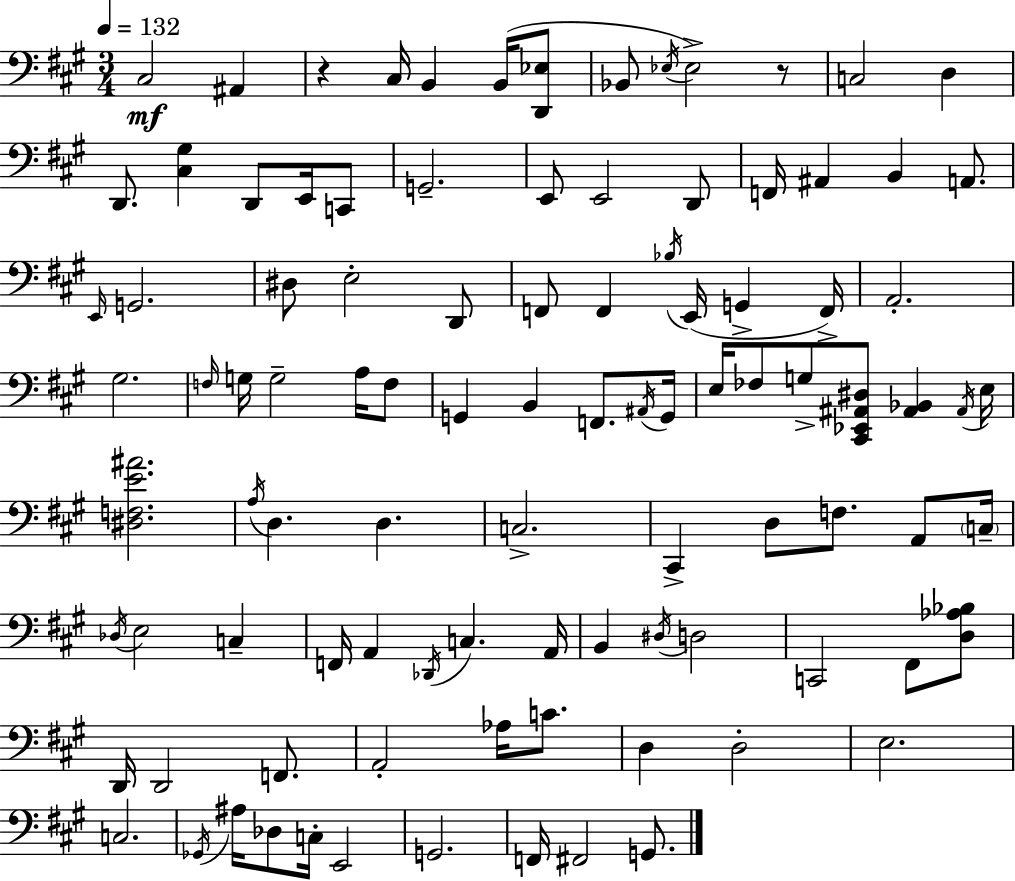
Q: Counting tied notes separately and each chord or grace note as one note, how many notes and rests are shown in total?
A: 99